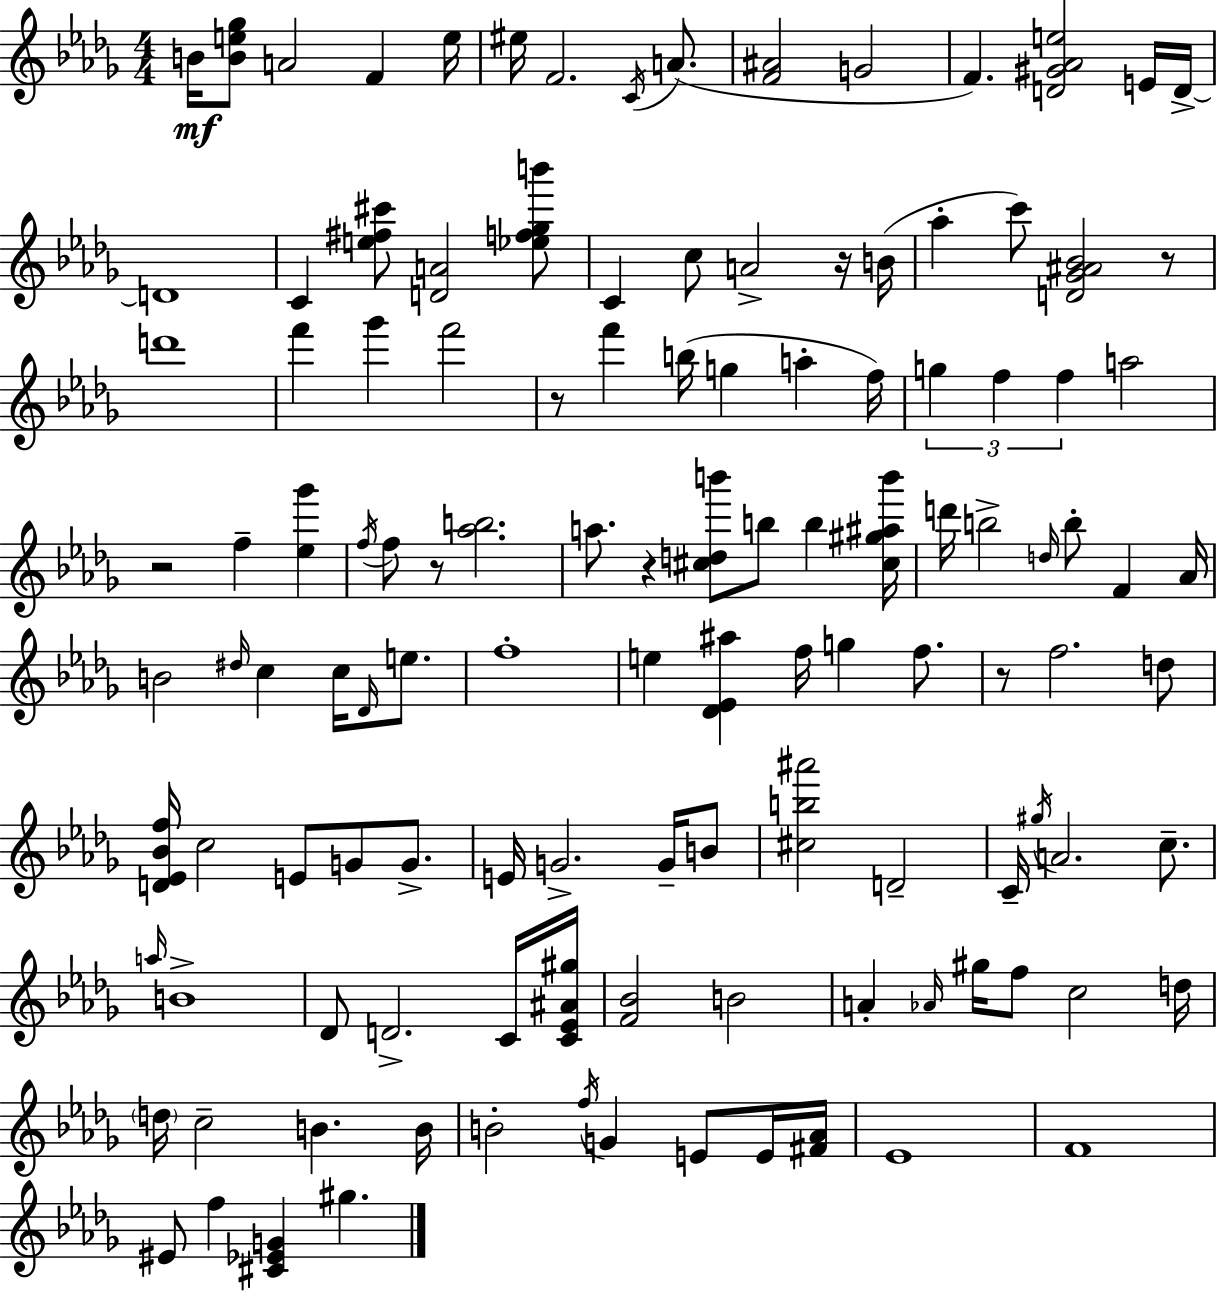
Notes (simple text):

B4/s [B4,E5,Gb5]/e A4/h F4/q E5/s E#5/s F4/h. {C4/s} A4/e. [F4,A#4]/h G4/h F4/q. [D4,G#4,Ab4,E5]/h E4/s D4/s D4/w C4/q [E5,F#5,C#6]/e [D4,A4]/h [Eb5,F5,Gb5,B6]/e C4/q C5/e A4/h R/s B4/s Ab5/q C6/e [D4,Gb4,A#4,Bb4]/h R/e D6/w F6/q Gb6/q F6/h R/e F6/q B5/s G5/q A5/q F5/s 3(G5/q F5/q F5/q) A5/h R/h F5/q [Eb5,Gb6]/q {F5/s} F5/e R/e [Ab5,B5]/h. A5/e. R/q [C#5,D5,B6]/e B5/e B5/q [C#5,G#5,A#5,B6]/s D6/s B5/h {D5/s} B5/e F4/q Ab4/s B4/h {D#5/s} C5/q C5/s {Db4/s} E5/e. F5/w E5/q [Db4,Eb4,A#5]/q F5/s G5/q F5/e. R/e F5/h. D5/e [D4,Eb4,Bb4,F5]/s C5/h E4/e G4/e G4/e. E4/s G4/h. G4/s B4/e [C#5,B5,A#6]/h D4/h C4/s {G#5/s} A4/h. C5/e. {A5/s} B4/w Db4/e D4/h. C4/s [C4,Eb4,A#4,G#5]/s [F4,Bb4]/h B4/h A4/q {Ab4/s} G#5/s F5/e C5/h D5/s D5/s C5/h B4/q. B4/s B4/h {F5/s} G4/q E4/e E4/s [F#4,Ab4]/s Eb4/w F4/w E#4/e F5/q [C#4,Eb4,G4]/q G#5/q.